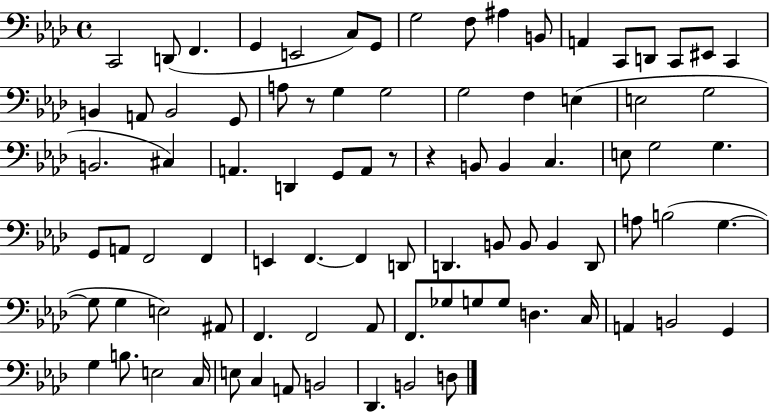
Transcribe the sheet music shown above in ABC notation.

X:1
T:
M:C
L:1/8
K:Ab clef=bass
C,,4 (=D,, F,,3 | G,,2 =E,,4 C,) G,, | G,4 F, ^A,2 =B,, | =A,,2 C,, =D,, C,, ^E,, C,,2 |
=B,,2 =A,, =B,,4 G,, | =A, z G,2 G,4 | G,4 F,2 (=E,2 | =E,4 G,4 |
=B,,6 ^C,2) | =A,,3 =D,,2 G,, =A,, z | z2 =B,, =B,,2 C,3 | =E, G,4 G,3 |
G,, =A,, F,,4 F,,2 | =E,,2 F,,3- F,,2 =D,, | =D,,3 =B,, =B,, =B,,2 =D,, | =A, (=B,4 G,3- |
G, G,2 =E,4) ^A,, | F,,3 F,,4 A,, | F,,3/2 _G, =G, =G, =D,3 C,/2 | =A,,2 =B,,4 G,,2 |
G,2 =B,3/2 =E,4 C,/2 | =E, C,2 =A,, =B,,4 | D,,3 =B,,4 =D, |]